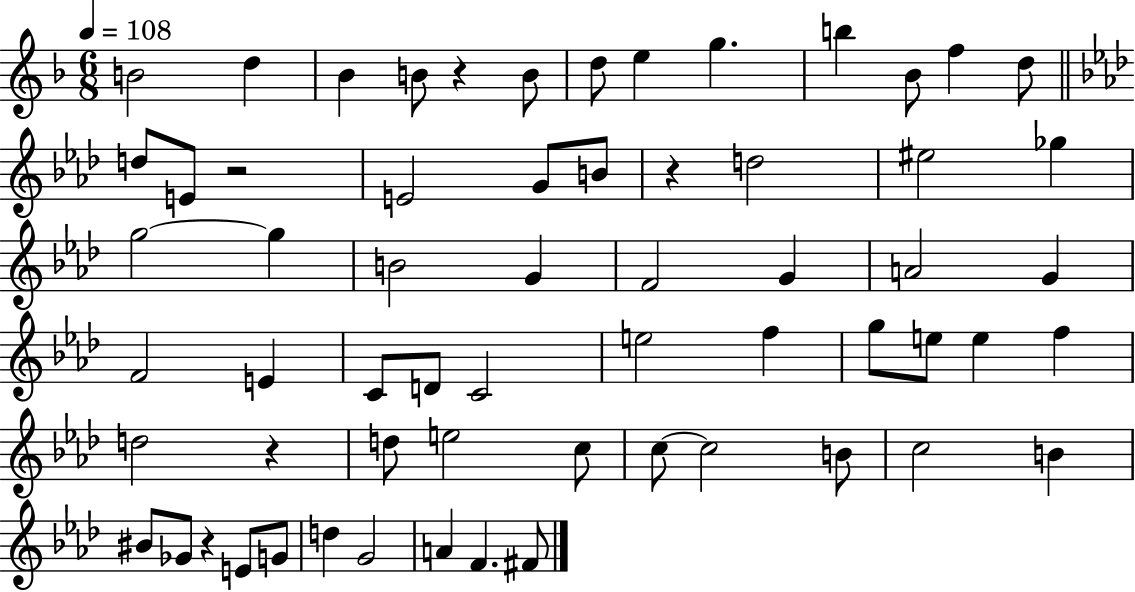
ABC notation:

X:1
T:
M:6/8
L:1/8
Q:1/4=108
K:F
=B4 d2 | B2 =B z2 =B | d e2 g3 | =b2 _B f2 d ||
K:Ab
=d =E z4 | =E4 G =B | z2 =d4 | ^e4 _g2 |
g4- g2 | =B4 G2 | F4 G2 | =A4 G2 |
F4 =E2 | C =D C4 | =e4 f2 | g =e =e2 f2 |
=d4 z2 | =d =e4 c | c- c4 =B | c4 =B2 |
^B _G z2 =E =G | =d2 G4 | =A2 F3 ^F |]